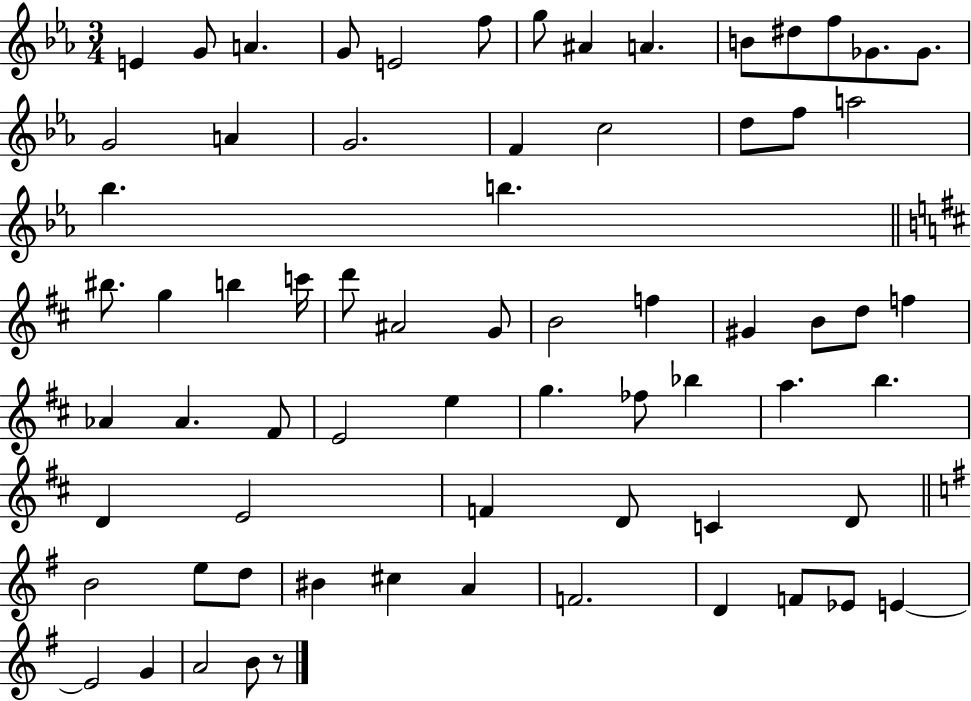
X:1
T:
M:3/4
L:1/8
K:Eb
=E2 G =A3 | G =E4 f | g ^A2 =A3 | =B ^d f _G3/2 _G3/2 |
G4 =A2 | G6 | F2 c4 | d f =a4 |
b3 =b3 ||
K:D
^b3/2 g2 =b2 =c'/2 | d' ^A4 G | B4 =f2 | ^G2 B d =f2 |
_A2 _A3 F | E4 e2 | g3 _f _b2 | a3 b3 |
D2 E4 | =F2 D =C2 D ||
K:G
B4 e d | ^B2 ^c2 A2 | =F6 | D2 =F _E =E2- |
E4 G2 | A4 B z |]